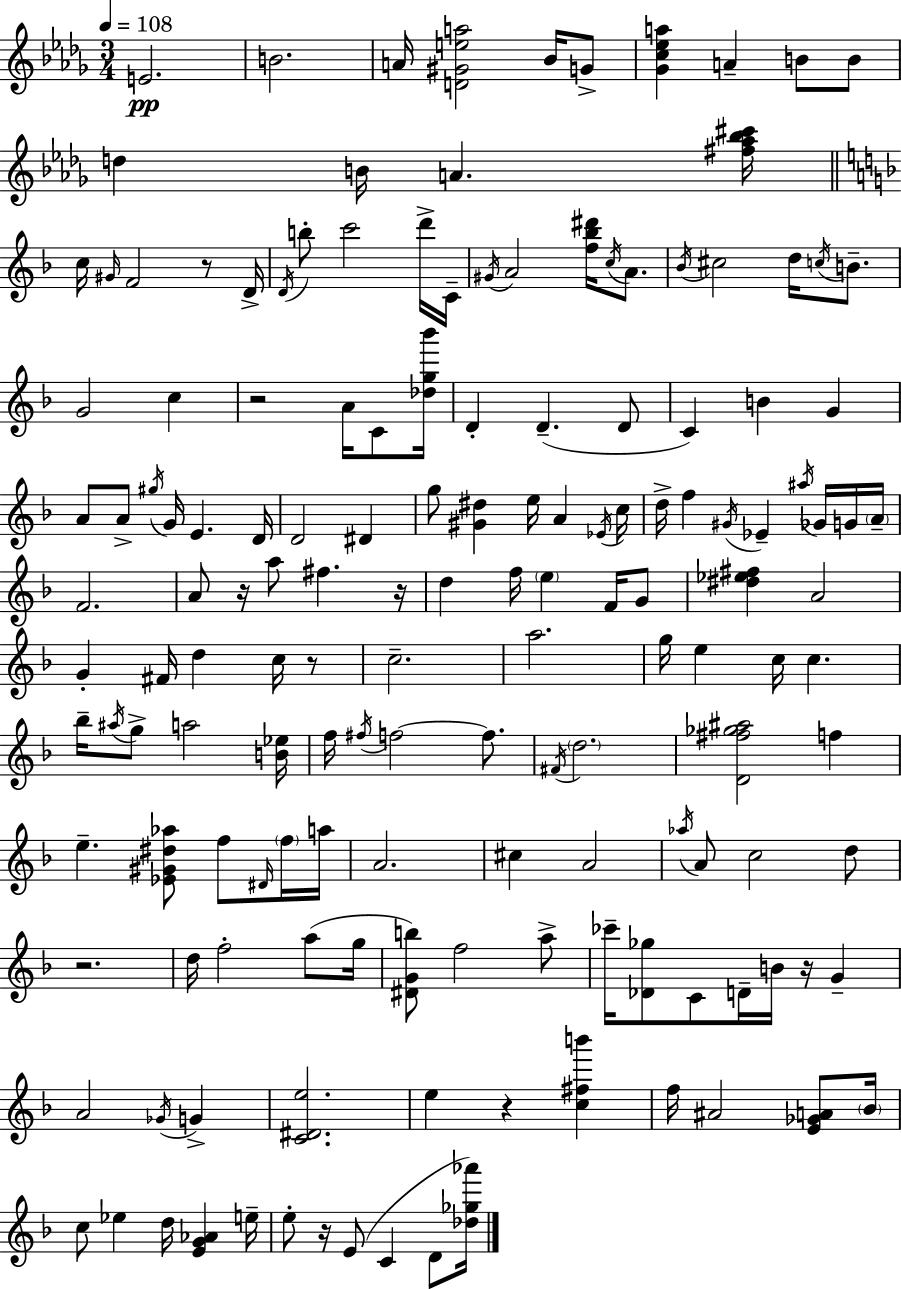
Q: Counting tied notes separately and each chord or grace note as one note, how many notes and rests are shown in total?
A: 155